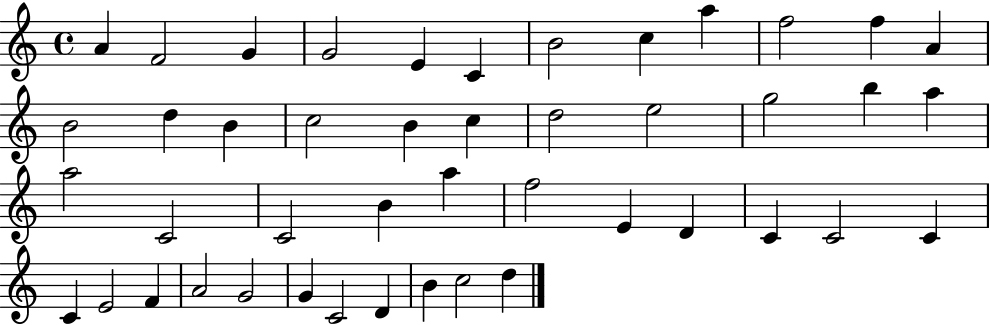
X:1
T:
M:C
L:1/8
K:C
A2 F4 G2 | G4 E2 C2 | B4 c2 a2 | f4 f2 A2 |
B4 d2 B2 | c4 B2 c2 | d4 e4 | g4 b2 a2 |
a4 C4 | C4 B2 a2 | f4 E2 D2 | C2 C4 C2 |
C2 E4 F2 | A4 G4 | G2 C4 D2 | B2 c4 d2 |]